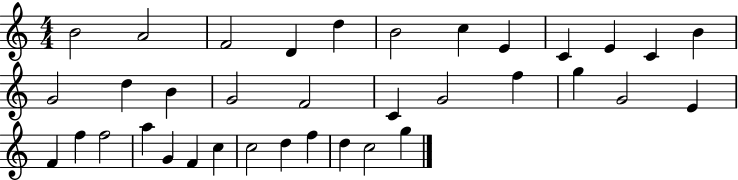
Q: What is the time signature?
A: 4/4